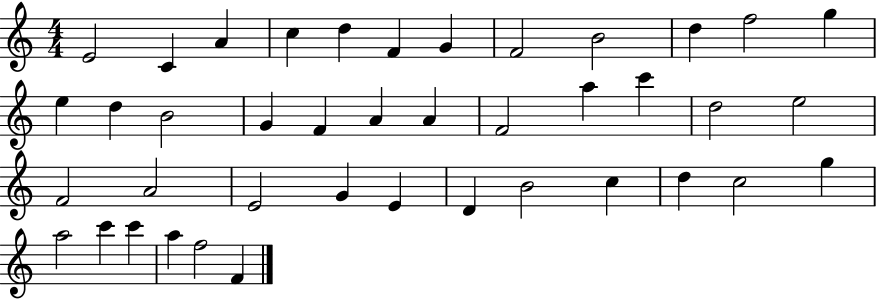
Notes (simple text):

E4/h C4/q A4/q C5/q D5/q F4/q G4/q F4/h B4/h D5/q F5/h G5/q E5/q D5/q B4/h G4/q F4/q A4/q A4/q F4/h A5/q C6/q D5/h E5/h F4/h A4/h E4/h G4/q E4/q D4/q B4/h C5/q D5/q C5/h G5/q A5/h C6/q C6/q A5/q F5/h F4/q